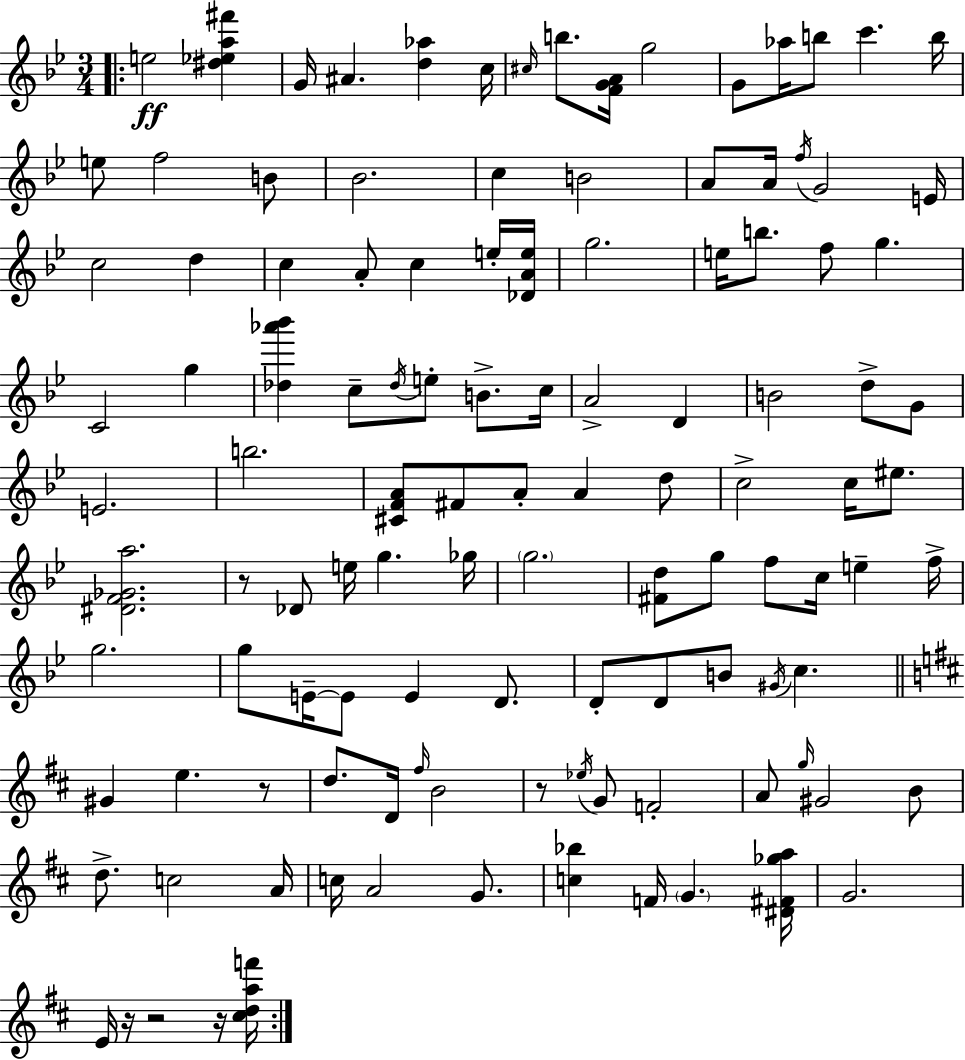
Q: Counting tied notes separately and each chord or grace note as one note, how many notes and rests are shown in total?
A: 116